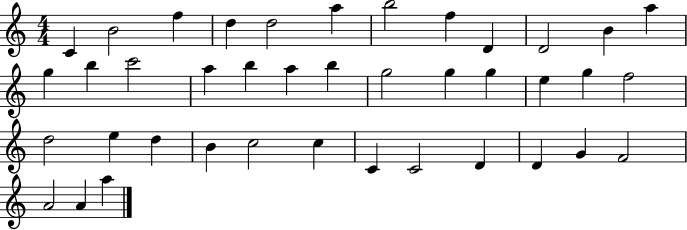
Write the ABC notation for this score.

X:1
T:
M:4/4
L:1/8
K:C
C2 B4 f2 | d2 d4 a2 | b4 f2 D2 | D4 B2 a2 |
g2 b2 c'4 | a2 b2 a2 b2 | g4 g2 g2 | e2 g2 f4 |
d4 e2 d2 | B2 c4 c2 | C2 C4 D2 | D2 G2 F4 |
A4 A2 a2 |]